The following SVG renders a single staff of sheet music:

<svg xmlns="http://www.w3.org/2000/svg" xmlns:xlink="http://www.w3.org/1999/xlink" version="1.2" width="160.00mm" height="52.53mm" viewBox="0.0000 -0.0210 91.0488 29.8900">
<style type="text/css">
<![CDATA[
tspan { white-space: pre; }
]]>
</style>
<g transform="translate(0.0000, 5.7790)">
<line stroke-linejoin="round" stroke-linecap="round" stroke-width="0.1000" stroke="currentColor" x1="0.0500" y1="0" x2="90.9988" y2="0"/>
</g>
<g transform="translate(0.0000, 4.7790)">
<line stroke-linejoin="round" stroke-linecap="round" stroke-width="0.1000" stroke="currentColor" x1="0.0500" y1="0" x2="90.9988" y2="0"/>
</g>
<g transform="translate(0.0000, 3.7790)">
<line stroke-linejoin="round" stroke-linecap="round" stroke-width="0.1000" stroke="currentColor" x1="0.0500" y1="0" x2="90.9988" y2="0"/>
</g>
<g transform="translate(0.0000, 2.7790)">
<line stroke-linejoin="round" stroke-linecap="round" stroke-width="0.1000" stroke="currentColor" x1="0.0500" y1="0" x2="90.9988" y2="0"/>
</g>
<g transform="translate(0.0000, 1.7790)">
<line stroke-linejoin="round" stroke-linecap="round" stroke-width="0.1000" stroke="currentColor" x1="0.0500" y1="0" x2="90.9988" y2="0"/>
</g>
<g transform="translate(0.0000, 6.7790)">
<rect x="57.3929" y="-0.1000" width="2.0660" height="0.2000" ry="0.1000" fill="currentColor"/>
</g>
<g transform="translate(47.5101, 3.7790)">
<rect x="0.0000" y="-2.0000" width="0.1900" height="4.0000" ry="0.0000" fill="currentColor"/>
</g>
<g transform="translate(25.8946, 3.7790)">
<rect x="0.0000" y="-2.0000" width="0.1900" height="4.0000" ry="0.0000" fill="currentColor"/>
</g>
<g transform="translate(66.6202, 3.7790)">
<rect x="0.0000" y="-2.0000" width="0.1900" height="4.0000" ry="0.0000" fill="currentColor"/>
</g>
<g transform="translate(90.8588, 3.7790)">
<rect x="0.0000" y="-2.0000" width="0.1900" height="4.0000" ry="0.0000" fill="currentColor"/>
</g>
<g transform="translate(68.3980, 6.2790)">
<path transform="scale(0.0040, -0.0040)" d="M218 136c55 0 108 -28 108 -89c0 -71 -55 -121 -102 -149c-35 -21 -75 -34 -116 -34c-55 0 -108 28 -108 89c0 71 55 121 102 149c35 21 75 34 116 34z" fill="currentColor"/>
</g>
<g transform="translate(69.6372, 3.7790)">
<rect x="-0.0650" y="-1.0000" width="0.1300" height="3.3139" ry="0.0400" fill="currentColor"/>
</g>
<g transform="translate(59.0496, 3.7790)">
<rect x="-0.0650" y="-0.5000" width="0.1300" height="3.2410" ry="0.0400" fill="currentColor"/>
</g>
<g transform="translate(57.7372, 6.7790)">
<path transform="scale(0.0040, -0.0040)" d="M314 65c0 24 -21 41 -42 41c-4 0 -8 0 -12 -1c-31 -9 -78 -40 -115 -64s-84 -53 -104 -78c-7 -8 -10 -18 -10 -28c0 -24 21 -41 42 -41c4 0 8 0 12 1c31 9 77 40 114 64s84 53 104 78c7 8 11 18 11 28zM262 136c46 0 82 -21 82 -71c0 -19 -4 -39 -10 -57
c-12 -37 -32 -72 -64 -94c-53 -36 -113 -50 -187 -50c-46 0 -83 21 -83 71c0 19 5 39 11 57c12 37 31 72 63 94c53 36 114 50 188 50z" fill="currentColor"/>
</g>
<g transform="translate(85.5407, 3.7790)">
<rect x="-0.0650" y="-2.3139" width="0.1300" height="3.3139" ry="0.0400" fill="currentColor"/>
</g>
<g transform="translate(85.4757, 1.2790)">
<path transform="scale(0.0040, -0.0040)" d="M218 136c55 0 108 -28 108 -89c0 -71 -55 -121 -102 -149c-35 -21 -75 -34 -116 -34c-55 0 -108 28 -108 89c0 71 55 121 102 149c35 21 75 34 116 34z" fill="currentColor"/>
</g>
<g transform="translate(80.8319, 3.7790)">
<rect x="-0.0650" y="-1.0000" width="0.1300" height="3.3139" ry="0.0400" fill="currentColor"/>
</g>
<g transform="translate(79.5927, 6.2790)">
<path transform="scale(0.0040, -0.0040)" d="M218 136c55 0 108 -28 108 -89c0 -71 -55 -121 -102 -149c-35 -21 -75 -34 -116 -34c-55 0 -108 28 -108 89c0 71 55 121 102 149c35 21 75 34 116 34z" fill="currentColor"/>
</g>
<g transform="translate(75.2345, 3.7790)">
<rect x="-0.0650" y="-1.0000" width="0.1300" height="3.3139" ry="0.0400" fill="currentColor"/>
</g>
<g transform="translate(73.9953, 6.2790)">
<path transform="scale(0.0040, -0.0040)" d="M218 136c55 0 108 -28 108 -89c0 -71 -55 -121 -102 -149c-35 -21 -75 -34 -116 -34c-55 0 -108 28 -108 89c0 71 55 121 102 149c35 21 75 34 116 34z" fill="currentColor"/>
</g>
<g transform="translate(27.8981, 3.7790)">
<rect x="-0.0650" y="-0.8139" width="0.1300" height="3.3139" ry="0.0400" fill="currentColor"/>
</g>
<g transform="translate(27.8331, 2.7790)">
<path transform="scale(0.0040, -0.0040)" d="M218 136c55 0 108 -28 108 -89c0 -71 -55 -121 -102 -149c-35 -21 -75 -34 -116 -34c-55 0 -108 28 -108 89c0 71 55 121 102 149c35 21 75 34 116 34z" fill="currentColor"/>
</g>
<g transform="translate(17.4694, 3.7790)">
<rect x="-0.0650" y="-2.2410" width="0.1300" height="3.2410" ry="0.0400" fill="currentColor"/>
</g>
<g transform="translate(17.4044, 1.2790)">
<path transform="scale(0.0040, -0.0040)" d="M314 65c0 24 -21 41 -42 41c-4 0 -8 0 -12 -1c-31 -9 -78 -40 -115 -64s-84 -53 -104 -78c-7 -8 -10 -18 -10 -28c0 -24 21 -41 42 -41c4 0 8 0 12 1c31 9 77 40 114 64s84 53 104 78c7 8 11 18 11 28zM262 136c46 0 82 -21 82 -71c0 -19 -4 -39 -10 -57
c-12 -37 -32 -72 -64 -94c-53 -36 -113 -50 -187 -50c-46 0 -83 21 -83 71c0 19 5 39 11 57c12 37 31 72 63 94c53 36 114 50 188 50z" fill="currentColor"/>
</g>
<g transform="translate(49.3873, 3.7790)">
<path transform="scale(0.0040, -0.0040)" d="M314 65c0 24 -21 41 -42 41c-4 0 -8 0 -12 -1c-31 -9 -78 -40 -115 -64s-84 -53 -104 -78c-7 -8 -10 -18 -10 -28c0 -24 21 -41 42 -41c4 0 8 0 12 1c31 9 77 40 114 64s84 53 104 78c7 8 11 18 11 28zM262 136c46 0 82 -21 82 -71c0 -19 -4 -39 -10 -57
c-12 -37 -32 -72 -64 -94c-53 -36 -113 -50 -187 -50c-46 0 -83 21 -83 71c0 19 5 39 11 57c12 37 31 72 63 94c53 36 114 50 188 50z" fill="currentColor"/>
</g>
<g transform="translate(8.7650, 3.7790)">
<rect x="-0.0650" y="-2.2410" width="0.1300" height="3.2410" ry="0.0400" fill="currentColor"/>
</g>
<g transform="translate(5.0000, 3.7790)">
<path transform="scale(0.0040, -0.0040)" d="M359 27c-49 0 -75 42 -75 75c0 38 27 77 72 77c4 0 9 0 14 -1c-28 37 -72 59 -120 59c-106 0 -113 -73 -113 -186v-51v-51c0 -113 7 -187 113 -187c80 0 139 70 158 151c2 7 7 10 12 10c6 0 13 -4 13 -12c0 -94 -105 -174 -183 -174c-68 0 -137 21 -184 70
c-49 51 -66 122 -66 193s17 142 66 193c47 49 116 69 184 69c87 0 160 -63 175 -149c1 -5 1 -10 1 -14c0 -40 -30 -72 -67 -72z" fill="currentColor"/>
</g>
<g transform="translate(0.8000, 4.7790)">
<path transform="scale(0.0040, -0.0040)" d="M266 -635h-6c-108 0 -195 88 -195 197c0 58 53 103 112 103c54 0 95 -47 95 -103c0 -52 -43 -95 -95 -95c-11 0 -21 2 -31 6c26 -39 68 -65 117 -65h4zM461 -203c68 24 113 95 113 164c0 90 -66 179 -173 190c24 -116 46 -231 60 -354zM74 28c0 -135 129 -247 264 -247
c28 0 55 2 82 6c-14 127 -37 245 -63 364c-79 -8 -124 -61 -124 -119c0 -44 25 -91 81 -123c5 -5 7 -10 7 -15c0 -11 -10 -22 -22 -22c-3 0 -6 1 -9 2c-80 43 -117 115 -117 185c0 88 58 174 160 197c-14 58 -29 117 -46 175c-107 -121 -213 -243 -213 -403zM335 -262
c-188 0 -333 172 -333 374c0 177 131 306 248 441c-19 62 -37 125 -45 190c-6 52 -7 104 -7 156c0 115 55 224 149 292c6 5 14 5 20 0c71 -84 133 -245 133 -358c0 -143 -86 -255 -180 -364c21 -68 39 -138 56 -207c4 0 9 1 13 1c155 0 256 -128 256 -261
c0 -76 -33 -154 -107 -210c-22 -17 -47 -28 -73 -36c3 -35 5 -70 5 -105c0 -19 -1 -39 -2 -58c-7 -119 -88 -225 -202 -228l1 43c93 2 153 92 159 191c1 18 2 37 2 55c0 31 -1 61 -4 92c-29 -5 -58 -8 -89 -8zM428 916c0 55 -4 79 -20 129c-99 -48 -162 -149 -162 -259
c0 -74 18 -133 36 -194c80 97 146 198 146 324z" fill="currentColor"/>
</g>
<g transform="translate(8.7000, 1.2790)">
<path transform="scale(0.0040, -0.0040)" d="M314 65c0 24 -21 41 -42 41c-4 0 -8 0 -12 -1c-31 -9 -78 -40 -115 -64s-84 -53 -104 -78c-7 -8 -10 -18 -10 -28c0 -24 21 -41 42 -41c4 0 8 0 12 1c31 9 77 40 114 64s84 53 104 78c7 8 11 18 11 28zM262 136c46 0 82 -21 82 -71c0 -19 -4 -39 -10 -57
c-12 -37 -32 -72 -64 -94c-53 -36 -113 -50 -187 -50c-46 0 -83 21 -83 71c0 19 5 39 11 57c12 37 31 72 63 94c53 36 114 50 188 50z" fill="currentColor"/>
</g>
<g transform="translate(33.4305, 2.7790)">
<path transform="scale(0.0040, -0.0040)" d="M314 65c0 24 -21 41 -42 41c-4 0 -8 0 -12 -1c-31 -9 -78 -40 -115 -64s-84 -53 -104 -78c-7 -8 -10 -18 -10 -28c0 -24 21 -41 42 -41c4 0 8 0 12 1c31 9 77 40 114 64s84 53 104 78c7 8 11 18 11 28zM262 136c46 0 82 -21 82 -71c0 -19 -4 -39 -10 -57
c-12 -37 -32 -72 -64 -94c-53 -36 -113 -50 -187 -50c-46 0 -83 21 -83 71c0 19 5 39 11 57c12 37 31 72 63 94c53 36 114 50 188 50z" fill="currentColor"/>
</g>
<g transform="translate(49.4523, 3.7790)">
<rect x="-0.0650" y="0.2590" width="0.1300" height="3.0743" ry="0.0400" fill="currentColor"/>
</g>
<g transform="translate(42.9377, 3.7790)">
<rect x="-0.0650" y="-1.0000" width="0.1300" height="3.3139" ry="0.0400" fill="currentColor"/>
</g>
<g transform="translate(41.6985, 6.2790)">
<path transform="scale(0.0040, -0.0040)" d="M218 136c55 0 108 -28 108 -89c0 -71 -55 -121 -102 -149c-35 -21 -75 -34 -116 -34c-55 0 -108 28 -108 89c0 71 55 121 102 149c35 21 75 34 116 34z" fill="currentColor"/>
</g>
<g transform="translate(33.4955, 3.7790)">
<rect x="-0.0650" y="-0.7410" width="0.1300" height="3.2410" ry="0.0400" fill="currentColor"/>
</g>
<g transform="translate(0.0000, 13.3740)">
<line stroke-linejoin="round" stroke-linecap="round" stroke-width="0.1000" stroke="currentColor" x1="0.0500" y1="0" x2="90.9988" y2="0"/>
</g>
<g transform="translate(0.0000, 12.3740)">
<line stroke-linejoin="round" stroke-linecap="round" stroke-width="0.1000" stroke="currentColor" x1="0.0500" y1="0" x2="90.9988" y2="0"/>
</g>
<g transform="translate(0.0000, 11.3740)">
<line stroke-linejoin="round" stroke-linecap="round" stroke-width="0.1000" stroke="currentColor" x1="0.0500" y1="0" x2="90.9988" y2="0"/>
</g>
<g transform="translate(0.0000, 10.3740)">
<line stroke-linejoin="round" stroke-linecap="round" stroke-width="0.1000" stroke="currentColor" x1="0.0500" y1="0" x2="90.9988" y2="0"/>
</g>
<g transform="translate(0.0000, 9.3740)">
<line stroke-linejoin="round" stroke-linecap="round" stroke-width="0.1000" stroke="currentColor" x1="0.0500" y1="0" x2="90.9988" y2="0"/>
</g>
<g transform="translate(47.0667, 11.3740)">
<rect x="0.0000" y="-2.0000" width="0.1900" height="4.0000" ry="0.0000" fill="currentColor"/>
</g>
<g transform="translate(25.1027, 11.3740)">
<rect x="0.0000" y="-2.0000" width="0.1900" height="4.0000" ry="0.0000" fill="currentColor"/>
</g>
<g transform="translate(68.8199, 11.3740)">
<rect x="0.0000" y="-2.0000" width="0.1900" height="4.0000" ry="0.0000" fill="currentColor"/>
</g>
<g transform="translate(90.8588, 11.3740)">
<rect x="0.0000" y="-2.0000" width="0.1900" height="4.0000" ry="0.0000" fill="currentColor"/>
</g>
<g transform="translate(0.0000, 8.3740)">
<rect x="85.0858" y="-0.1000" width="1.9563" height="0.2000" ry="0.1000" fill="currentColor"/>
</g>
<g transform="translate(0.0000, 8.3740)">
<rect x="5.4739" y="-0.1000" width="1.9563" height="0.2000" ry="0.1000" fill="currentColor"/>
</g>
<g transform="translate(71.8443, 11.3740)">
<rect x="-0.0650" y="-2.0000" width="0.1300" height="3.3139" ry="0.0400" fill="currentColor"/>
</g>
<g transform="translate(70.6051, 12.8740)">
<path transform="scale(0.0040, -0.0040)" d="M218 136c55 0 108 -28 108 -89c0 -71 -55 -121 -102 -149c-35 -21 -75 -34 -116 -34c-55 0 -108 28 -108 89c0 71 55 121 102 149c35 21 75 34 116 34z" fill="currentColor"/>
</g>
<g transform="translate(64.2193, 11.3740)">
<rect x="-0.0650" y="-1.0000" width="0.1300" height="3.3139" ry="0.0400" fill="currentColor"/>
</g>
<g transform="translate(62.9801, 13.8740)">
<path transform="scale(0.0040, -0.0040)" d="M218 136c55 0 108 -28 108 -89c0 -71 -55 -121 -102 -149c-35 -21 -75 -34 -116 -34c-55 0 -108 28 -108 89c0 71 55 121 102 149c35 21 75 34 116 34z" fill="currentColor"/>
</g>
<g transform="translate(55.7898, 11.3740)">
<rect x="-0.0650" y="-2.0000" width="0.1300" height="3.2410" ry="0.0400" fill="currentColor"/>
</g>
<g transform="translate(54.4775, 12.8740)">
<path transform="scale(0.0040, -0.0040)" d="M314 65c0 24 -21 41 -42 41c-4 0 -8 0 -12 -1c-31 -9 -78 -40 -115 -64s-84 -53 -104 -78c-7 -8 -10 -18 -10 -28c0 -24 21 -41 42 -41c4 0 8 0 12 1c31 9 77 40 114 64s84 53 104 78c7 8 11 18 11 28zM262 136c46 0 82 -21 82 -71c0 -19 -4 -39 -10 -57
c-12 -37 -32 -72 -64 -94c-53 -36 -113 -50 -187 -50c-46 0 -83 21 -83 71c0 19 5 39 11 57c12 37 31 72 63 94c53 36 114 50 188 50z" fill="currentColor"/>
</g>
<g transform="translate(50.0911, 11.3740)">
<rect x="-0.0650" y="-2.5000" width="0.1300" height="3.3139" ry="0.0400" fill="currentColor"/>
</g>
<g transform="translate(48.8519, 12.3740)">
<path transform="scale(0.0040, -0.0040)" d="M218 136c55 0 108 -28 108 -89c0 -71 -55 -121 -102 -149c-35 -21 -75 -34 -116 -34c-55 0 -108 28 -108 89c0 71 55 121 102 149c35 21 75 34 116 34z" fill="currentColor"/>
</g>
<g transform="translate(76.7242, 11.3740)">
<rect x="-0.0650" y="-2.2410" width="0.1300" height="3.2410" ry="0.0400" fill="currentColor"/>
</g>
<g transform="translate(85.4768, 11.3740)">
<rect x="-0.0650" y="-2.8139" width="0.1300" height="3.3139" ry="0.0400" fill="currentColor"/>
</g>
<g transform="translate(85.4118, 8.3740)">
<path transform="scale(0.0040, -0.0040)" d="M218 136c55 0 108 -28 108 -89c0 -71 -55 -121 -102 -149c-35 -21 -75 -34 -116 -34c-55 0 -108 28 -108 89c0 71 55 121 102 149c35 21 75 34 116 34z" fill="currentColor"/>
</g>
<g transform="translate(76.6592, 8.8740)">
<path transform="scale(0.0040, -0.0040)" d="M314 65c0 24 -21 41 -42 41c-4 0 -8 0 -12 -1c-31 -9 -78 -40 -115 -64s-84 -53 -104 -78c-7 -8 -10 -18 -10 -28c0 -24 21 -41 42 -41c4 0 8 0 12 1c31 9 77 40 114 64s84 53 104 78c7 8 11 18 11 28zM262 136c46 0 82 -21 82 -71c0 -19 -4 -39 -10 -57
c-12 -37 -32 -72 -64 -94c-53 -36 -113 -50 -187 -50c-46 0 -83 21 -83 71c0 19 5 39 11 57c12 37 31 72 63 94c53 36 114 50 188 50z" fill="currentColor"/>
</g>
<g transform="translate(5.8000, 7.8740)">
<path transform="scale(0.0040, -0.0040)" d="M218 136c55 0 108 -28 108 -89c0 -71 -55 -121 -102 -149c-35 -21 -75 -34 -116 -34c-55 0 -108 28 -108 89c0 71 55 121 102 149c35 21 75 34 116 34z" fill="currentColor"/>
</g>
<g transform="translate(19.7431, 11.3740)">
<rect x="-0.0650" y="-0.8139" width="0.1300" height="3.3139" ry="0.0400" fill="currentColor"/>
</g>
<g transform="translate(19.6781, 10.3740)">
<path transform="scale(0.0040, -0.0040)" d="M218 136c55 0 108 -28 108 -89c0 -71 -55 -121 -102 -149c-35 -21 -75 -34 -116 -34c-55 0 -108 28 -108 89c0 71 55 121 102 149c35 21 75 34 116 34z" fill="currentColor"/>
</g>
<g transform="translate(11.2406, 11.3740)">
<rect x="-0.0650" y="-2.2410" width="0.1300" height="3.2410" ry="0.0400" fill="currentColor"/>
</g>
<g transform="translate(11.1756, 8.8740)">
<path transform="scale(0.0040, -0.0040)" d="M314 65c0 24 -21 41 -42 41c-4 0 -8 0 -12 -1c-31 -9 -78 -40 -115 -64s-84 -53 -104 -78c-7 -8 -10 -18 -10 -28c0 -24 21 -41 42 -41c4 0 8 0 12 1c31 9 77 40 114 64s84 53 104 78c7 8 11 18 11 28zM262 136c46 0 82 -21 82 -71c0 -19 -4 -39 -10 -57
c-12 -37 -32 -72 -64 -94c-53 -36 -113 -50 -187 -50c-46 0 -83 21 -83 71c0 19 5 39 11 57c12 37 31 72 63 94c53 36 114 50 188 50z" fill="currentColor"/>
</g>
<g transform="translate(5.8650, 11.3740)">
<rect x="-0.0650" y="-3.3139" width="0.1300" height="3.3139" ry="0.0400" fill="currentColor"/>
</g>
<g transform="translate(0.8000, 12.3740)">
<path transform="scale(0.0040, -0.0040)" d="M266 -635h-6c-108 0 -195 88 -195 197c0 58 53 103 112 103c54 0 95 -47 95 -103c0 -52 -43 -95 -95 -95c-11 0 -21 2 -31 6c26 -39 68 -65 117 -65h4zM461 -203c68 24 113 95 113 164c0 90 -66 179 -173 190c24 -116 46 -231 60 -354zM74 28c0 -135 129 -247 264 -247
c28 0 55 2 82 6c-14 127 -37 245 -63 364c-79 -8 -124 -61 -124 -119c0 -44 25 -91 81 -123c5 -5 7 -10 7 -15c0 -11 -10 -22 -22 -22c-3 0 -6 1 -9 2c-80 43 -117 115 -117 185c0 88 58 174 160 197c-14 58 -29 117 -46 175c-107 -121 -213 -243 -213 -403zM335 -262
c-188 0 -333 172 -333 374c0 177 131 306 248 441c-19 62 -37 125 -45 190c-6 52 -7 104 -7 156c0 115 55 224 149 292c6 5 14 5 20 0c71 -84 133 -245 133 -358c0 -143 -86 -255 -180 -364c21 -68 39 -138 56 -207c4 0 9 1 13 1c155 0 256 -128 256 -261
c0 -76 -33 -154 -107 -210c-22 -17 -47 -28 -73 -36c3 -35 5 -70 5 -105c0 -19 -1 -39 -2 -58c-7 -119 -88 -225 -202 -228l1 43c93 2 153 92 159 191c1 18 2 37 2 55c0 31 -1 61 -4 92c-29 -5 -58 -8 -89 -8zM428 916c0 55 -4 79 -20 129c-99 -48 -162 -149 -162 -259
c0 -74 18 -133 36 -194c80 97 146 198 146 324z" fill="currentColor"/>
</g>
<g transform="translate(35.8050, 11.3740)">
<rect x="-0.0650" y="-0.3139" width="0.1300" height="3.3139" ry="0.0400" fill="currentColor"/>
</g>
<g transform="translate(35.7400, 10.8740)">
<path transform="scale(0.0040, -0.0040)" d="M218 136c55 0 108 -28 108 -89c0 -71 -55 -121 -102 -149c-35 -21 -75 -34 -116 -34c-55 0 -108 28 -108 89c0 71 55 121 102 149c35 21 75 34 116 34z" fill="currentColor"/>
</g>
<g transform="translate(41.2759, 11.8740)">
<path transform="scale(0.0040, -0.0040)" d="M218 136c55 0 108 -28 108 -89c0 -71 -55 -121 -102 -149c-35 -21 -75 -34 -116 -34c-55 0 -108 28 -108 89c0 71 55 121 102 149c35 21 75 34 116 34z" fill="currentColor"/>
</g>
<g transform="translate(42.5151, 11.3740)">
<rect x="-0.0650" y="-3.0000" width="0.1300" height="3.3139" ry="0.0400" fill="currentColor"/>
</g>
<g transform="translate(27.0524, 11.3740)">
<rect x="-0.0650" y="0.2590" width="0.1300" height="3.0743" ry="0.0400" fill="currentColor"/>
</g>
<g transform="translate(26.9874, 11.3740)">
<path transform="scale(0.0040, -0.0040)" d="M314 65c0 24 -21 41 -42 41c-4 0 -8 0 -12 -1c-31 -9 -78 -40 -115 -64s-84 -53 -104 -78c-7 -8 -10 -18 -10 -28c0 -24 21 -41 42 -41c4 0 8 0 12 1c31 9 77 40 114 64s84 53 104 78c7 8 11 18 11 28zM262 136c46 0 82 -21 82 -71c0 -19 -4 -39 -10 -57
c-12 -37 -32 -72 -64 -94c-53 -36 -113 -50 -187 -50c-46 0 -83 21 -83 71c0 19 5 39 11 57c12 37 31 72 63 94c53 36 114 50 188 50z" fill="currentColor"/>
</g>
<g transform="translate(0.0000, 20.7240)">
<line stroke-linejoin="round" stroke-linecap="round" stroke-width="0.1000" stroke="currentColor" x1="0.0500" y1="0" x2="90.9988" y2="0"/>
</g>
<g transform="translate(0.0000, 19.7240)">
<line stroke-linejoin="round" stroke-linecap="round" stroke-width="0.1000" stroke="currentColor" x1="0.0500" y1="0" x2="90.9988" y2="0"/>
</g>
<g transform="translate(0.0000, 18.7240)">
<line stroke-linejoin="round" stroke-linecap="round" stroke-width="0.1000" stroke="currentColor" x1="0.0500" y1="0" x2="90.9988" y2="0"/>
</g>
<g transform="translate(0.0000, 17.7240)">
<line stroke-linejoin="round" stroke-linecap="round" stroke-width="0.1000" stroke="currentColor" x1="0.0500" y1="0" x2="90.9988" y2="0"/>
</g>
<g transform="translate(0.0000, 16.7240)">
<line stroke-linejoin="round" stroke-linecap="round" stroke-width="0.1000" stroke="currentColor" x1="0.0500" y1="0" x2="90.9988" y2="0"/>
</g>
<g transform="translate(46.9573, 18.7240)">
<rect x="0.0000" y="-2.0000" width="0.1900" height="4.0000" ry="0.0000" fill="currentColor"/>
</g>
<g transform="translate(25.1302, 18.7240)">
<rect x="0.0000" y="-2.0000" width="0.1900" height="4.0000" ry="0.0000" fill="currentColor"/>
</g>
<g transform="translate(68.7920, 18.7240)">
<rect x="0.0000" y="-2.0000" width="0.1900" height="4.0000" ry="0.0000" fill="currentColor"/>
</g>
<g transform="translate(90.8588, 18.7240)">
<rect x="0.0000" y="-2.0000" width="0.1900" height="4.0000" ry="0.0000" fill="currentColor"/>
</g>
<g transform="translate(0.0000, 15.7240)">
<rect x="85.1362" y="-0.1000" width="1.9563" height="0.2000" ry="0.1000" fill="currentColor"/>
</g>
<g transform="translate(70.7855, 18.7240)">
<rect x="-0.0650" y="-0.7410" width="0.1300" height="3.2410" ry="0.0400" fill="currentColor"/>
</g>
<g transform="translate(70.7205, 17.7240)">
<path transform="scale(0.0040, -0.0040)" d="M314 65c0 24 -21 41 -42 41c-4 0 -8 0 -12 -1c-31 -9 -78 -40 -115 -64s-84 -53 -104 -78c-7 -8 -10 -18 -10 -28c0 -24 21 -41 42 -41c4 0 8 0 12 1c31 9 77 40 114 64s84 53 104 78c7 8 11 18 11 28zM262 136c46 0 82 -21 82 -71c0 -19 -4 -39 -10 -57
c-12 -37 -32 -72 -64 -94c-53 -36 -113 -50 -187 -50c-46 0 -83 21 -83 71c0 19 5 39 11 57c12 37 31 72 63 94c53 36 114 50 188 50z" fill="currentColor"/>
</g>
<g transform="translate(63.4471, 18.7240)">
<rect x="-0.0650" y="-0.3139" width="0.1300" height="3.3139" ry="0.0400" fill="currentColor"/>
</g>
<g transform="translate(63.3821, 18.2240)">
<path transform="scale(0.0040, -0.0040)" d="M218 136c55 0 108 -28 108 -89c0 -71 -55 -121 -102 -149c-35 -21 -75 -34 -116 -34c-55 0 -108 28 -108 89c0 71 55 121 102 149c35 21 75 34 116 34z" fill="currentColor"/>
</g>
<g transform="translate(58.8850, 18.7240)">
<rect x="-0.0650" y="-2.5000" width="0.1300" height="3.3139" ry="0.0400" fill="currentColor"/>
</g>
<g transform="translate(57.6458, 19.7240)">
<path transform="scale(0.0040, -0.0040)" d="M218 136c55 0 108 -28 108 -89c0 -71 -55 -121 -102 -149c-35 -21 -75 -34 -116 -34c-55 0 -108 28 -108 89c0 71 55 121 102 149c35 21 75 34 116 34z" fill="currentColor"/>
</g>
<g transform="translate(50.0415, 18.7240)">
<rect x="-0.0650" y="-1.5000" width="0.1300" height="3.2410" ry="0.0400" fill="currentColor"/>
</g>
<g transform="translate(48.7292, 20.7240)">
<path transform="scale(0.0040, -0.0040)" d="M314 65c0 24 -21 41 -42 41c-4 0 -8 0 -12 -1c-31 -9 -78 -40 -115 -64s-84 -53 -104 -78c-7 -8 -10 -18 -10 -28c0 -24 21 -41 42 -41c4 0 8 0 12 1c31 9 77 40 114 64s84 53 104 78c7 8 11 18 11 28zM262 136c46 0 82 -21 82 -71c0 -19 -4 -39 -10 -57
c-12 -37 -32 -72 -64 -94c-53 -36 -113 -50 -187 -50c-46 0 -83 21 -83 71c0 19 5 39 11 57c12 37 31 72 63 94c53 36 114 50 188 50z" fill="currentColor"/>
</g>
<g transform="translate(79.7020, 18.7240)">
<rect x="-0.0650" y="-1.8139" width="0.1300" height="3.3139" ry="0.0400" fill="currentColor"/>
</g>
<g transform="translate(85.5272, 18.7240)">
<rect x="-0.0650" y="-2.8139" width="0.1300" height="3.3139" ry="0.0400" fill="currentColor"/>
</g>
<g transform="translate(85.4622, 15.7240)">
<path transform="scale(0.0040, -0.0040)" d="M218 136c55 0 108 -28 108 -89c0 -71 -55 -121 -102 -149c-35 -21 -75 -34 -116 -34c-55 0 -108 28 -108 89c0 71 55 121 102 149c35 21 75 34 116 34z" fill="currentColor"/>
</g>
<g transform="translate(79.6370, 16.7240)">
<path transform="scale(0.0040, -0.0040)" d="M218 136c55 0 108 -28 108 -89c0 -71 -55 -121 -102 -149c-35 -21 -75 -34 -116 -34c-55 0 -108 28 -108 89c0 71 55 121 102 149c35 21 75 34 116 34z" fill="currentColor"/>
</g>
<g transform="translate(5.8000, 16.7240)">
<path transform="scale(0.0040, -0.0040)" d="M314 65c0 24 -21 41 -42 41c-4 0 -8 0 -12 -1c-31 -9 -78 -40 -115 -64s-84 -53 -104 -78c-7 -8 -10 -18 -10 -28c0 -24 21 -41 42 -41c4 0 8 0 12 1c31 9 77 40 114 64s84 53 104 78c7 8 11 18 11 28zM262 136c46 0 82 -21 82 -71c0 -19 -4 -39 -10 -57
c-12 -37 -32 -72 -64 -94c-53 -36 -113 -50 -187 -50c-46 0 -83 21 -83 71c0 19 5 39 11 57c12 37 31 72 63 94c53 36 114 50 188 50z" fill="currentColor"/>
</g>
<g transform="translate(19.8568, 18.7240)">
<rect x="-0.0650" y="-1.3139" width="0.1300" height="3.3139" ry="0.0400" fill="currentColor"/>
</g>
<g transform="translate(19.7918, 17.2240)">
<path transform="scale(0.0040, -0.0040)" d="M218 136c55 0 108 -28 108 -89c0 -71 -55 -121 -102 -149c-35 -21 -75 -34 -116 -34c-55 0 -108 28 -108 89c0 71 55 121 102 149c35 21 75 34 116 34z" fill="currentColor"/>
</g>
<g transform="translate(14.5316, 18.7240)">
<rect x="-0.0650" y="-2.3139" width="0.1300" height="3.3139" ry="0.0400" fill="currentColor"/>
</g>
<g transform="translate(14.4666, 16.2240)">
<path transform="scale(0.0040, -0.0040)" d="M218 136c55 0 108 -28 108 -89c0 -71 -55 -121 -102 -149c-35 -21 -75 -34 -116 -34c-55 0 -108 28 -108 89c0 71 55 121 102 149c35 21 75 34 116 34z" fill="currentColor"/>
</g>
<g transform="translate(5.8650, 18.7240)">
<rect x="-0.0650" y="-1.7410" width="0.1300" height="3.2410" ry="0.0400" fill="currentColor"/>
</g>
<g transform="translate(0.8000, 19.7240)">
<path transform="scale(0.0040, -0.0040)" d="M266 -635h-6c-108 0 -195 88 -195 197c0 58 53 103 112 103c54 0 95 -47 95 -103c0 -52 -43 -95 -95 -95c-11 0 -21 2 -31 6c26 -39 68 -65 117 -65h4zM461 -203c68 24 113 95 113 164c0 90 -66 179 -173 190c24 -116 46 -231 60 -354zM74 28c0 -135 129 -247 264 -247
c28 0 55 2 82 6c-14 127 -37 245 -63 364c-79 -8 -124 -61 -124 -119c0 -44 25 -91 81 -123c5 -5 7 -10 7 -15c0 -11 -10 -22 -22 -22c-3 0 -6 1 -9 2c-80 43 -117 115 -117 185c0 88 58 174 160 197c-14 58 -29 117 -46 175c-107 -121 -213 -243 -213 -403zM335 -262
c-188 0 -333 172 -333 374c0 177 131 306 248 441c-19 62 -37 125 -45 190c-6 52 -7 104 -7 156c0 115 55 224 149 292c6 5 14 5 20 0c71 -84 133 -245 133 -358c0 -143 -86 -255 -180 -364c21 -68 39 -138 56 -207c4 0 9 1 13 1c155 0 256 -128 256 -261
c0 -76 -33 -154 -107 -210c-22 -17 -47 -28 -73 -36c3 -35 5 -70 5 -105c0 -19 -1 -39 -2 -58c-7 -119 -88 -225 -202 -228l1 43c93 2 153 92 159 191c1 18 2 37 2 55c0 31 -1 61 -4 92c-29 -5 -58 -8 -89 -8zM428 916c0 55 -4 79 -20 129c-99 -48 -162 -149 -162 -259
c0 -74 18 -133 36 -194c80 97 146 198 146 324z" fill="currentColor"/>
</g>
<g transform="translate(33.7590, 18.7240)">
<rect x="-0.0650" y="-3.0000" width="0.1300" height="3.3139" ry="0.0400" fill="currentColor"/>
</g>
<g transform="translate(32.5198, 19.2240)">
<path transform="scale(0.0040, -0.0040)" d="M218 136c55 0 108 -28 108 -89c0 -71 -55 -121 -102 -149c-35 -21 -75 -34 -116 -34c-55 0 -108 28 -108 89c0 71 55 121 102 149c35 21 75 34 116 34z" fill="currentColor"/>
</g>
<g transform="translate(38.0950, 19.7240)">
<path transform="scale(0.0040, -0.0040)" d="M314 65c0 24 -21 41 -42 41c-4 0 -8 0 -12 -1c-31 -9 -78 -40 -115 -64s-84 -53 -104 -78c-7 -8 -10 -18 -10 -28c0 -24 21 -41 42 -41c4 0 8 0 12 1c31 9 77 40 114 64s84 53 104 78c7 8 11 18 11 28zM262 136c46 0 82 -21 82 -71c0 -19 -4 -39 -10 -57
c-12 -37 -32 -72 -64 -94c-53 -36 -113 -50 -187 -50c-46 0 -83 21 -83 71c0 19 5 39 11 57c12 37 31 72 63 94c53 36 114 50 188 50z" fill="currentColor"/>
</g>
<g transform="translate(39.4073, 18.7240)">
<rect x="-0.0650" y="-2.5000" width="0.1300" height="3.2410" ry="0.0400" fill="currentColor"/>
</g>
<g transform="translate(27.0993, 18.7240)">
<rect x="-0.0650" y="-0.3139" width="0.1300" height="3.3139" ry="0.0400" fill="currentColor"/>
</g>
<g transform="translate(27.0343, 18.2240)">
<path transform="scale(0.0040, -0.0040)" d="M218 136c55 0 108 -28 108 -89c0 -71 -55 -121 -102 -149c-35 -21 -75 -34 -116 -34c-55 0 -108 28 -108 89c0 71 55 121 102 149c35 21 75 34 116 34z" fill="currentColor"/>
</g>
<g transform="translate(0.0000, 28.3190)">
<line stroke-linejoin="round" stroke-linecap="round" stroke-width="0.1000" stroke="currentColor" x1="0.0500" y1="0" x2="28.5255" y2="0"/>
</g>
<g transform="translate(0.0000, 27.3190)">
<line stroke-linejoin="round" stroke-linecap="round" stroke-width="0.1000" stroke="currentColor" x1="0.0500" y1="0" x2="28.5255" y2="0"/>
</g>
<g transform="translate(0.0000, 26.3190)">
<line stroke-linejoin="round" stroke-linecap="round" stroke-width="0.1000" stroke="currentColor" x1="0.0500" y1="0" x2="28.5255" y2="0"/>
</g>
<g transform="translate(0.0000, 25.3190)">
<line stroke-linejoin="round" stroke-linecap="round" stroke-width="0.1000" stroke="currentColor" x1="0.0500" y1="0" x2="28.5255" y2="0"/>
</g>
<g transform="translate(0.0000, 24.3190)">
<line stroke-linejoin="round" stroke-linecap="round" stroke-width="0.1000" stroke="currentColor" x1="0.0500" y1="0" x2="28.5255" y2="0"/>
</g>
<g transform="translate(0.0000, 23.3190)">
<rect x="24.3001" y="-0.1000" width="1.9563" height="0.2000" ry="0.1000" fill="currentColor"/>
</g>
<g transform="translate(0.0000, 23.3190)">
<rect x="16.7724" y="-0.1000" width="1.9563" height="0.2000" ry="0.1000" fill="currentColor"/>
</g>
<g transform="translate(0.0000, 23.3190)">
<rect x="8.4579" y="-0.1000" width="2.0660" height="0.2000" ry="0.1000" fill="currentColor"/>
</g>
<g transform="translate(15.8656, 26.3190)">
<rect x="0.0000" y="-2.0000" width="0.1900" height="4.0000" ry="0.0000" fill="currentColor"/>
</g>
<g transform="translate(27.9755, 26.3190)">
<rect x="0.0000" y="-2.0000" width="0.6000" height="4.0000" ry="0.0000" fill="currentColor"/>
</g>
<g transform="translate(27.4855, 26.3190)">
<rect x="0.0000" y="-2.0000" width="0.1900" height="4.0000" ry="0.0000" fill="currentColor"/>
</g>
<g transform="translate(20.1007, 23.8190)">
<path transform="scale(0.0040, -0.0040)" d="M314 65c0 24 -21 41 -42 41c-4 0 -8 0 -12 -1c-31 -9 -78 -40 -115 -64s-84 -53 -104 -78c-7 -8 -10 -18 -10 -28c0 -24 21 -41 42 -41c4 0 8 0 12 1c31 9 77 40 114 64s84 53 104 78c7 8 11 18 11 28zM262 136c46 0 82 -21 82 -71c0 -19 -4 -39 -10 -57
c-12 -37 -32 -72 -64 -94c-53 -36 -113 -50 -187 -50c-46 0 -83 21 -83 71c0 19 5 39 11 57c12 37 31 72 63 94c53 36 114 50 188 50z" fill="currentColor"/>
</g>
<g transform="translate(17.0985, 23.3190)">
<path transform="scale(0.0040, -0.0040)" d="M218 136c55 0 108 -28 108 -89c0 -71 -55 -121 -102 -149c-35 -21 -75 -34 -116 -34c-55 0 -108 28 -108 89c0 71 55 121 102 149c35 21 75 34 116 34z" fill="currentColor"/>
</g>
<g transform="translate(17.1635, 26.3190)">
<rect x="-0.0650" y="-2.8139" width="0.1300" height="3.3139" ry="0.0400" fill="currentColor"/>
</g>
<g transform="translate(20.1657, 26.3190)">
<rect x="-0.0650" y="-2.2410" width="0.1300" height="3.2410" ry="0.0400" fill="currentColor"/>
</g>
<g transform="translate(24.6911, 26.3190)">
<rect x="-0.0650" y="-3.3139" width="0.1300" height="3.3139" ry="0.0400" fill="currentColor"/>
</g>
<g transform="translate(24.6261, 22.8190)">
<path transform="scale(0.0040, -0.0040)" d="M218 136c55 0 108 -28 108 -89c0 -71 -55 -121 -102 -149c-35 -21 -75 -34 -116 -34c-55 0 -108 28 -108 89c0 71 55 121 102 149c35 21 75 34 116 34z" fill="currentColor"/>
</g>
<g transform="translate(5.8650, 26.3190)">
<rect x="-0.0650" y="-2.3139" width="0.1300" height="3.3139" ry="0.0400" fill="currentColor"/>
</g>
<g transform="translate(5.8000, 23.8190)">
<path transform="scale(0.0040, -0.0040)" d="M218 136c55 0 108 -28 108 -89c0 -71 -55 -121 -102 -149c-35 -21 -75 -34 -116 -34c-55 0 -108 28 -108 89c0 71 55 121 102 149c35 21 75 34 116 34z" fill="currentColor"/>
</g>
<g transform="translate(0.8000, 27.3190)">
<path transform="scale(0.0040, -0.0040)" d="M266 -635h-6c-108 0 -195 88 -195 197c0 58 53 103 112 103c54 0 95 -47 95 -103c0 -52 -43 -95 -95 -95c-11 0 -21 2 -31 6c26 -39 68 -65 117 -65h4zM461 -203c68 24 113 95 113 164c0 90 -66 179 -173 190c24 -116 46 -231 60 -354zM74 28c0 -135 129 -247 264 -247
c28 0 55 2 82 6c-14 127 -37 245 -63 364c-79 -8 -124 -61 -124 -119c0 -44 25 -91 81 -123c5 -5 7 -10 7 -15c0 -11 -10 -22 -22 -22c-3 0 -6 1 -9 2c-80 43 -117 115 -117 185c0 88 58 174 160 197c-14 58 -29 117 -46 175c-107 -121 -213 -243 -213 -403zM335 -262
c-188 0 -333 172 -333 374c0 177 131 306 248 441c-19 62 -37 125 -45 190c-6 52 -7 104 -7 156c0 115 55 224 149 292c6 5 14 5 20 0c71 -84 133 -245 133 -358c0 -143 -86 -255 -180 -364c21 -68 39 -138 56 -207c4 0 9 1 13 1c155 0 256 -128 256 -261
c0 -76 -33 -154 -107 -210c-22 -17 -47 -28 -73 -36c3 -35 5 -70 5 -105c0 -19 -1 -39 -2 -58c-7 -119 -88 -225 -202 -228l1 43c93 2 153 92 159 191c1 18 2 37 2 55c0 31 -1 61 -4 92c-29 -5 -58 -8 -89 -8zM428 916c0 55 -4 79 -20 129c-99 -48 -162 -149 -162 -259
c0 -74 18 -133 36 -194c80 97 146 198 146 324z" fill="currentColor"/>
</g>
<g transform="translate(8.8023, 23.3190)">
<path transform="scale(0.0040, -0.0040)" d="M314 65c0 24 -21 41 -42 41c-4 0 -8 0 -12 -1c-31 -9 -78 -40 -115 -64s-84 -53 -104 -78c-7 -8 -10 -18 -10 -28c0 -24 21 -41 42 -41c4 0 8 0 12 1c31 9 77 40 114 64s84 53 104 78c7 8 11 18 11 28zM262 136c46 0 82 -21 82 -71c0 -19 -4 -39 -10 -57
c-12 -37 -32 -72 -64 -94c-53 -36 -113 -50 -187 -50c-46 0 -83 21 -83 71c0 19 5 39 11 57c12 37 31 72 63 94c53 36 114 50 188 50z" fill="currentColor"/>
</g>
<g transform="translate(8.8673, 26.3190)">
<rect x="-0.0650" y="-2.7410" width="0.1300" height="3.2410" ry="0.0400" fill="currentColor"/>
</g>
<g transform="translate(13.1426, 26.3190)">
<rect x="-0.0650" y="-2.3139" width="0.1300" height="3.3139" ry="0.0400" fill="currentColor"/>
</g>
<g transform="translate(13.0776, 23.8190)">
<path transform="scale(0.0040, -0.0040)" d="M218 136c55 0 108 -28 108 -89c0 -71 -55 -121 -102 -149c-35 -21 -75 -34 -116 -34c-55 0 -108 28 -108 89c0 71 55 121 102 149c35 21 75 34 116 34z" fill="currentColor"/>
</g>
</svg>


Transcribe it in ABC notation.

X:1
T:
M:C
L:1/8
K:C
g4 g4 | d2 d4 D2 | B4 C4 | D2 D2 D2 g2 |
b2 g4 d2 | B4 c2 A2 | G2 F4 D2 | F2 g4 a2 |
f4 g2 e2 | c2 A2 G4 | E4 G2 c2 | d4 f2 a2 |
g2 a4 g2 | a2 g4 b2 |]